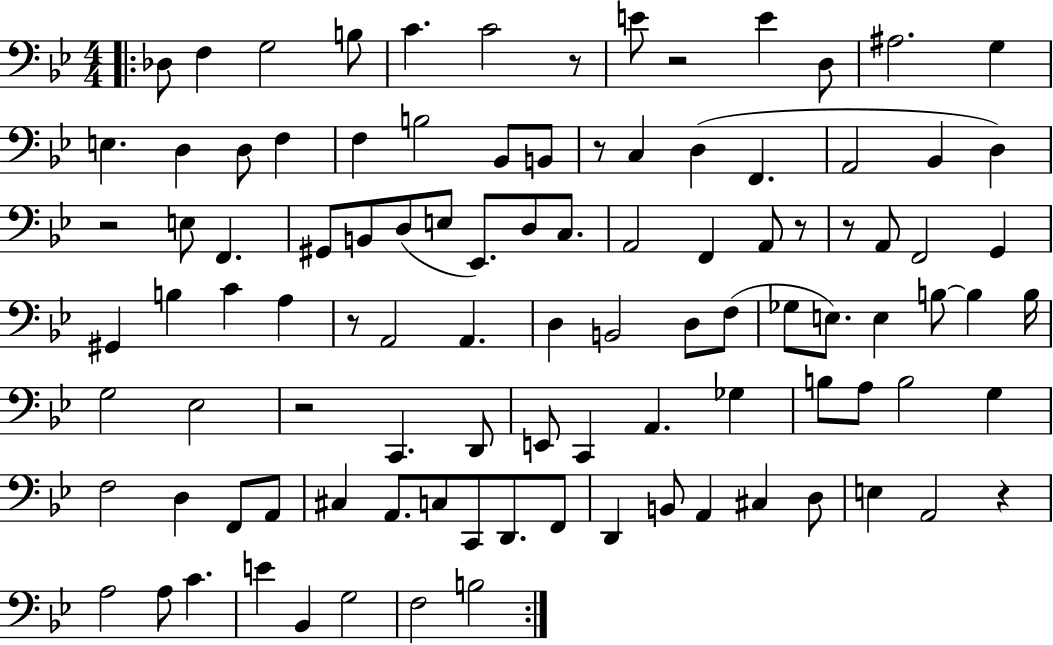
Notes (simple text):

Db3/e F3/q G3/h B3/e C4/q. C4/h R/e E4/e R/h E4/q D3/e A#3/h. G3/q E3/q. D3/q D3/e F3/q F3/q B3/h Bb2/e B2/e R/e C3/q D3/q F2/q. A2/h Bb2/q D3/q R/h E3/e F2/q. G#2/e B2/e D3/e E3/e Eb2/e. D3/e C3/e. A2/h F2/q A2/e R/e R/e A2/e F2/h G2/q G#2/q B3/q C4/q A3/q R/e A2/h A2/q. D3/q B2/h D3/e F3/e Gb3/e E3/e. E3/q B3/e B3/q B3/s G3/h Eb3/h R/h C2/q. D2/e E2/e C2/q A2/q. Gb3/q B3/e A3/e B3/h G3/q F3/h D3/q F2/e A2/e C#3/q A2/e. C3/e C2/e D2/e. F2/e D2/q B2/e A2/q C#3/q D3/e E3/q A2/h R/q A3/h A3/e C4/q. E4/q Bb2/q G3/h F3/h B3/h